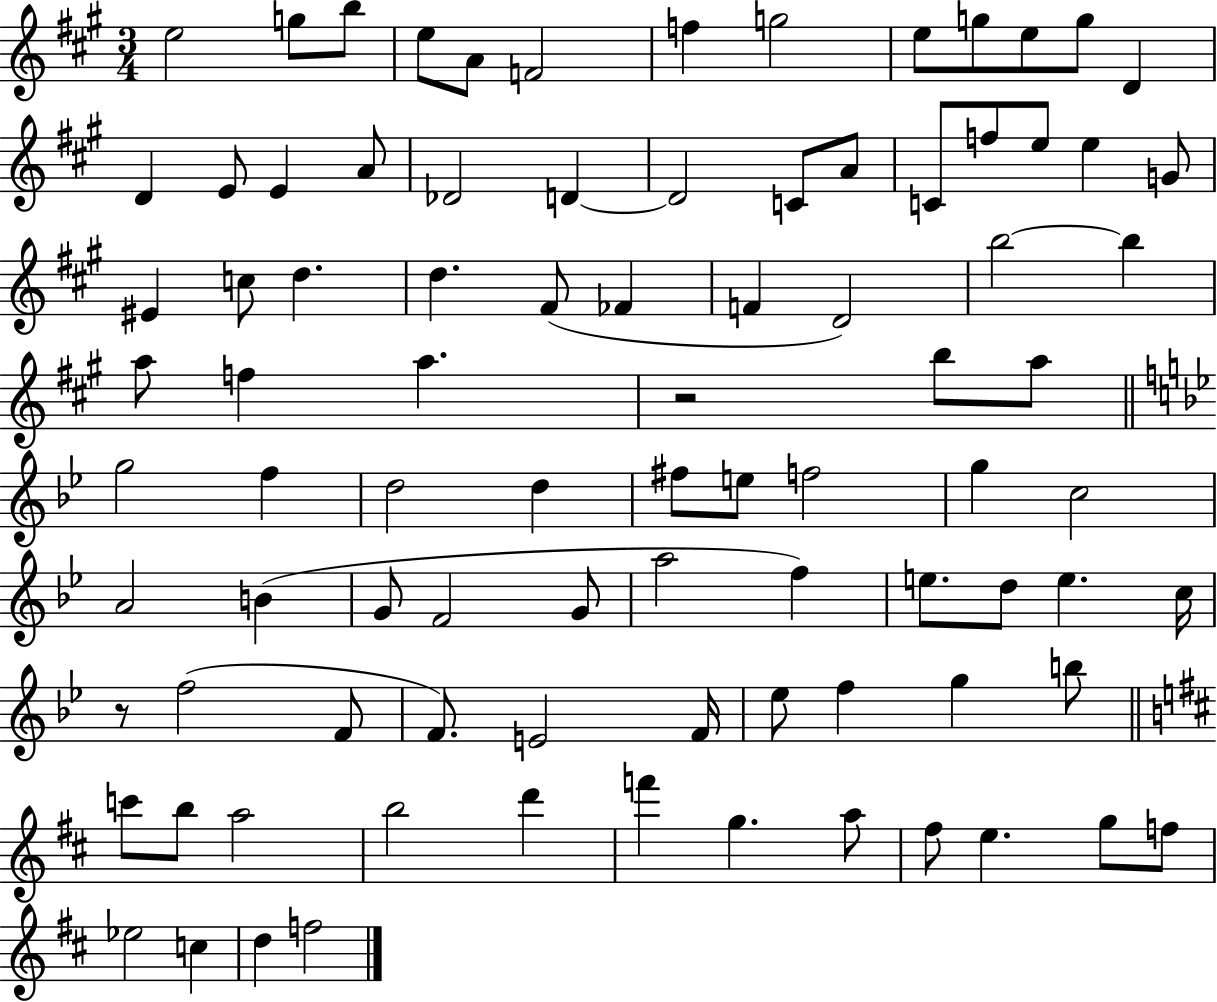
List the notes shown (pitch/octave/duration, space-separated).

E5/h G5/e B5/e E5/e A4/e F4/h F5/q G5/h E5/e G5/e E5/e G5/e D4/q D4/q E4/e E4/q A4/e Db4/h D4/q D4/h C4/e A4/e C4/e F5/e E5/e E5/q G4/e E#4/q C5/e D5/q. D5/q. F#4/e Fb4/q F4/q D4/h B5/h B5/q A5/e F5/q A5/q. R/h B5/e A5/e G5/h F5/q D5/h D5/q F#5/e E5/e F5/h G5/q C5/h A4/h B4/q G4/e F4/h G4/e A5/h F5/q E5/e. D5/e E5/q. C5/s R/e F5/h F4/e F4/e. E4/h F4/s Eb5/e F5/q G5/q B5/e C6/e B5/e A5/h B5/h D6/q F6/q G5/q. A5/e F#5/e E5/q. G5/e F5/e Eb5/h C5/q D5/q F5/h